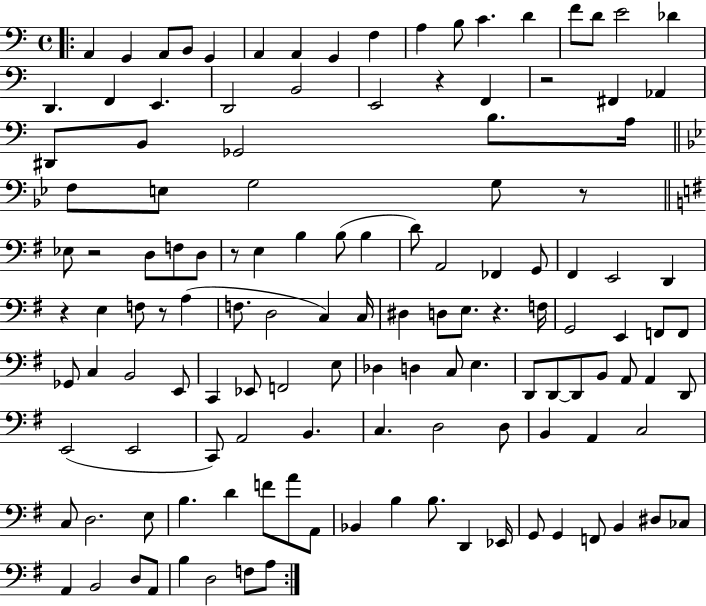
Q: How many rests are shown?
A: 8